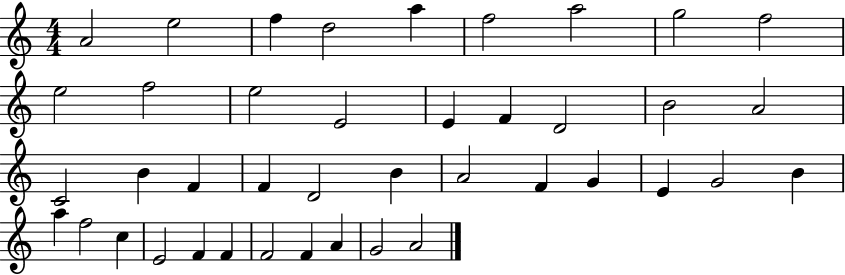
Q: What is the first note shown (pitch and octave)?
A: A4